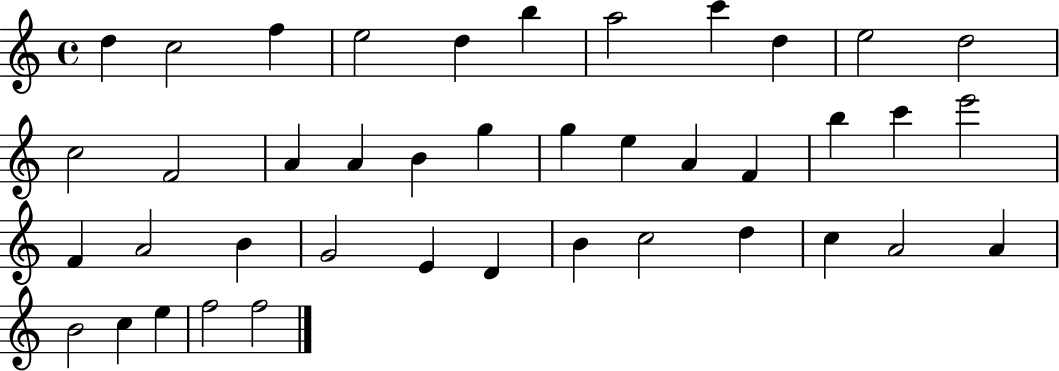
{
  \clef treble
  \time 4/4
  \defaultTimeSignature
  \key c \major
  d''4 c''2 f''4 | e''2 d''4 b''4 | a''2 c'''4 d''4 | e''2 d''2 | \break c''2 f'2 | a'4 a'4 b'4 g''4 | g''4 e''4 a'4 f'4 | b''4 c'''4 e'''2 | \break f'4 a'2 b'4 | g'2 e'4 d'4 | b'4 c''2 d''4 | c''4 a'2 a'4 | \break b'2 c''4 e''4 | f''2 f''2 | \bar "|."
}